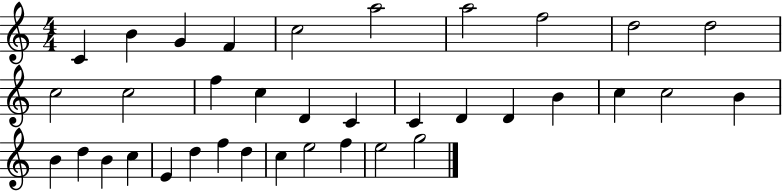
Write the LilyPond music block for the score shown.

{
  \clef treble
  \numericTimeSignature
  \time 4/4
  \key c \major
  c'4 b'4 g'4 f'4 | c''2 a''2 | a''2 f''2 | d''2 d''2 | \break c''2 c''2 | f''4 c''4 d'4 c'4 | c'4 d'4 d'4 b'4 | c''4 c''2 b'4 | \break b'4 d''4 b'4 c''4 | e'4 d''4 f''4 d''4 | c''4 e''2 f''4 | e''2 g''2 | \break \bar "|."
}